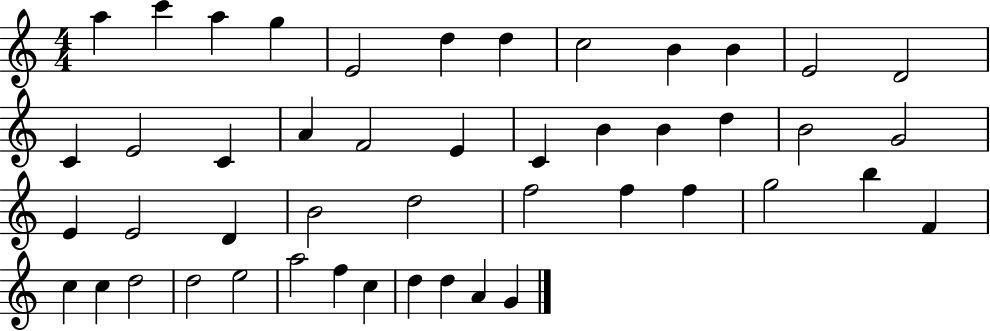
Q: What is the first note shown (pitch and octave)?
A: A5